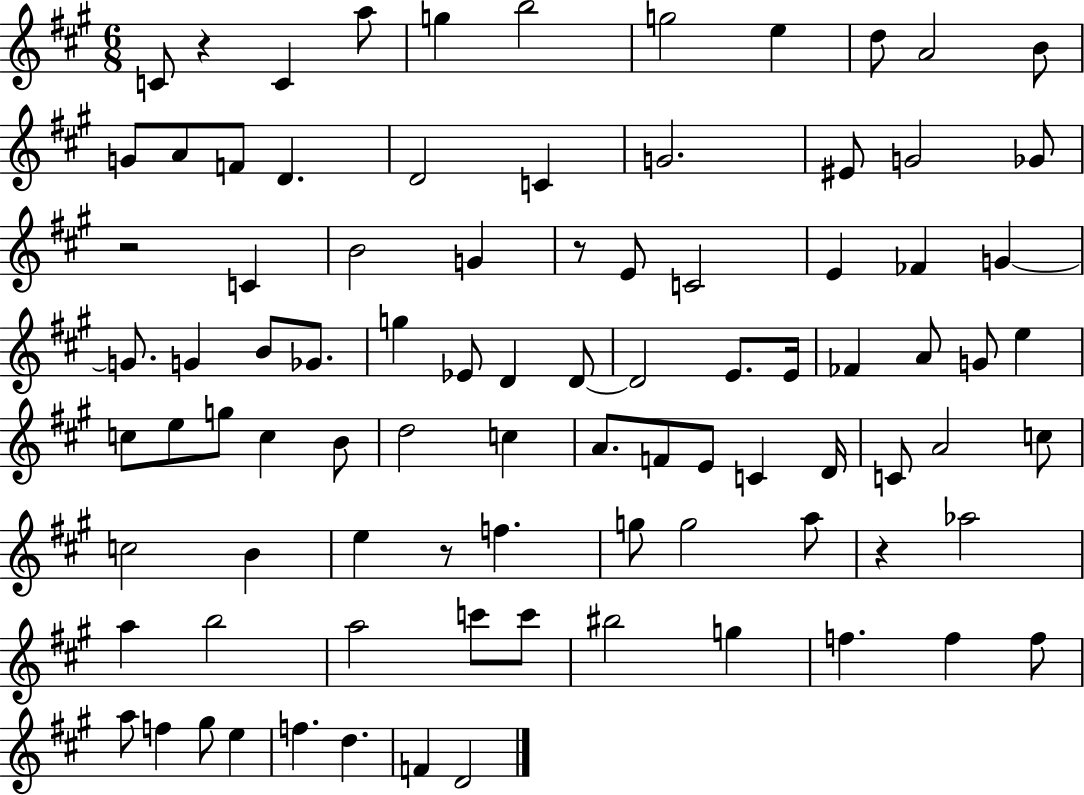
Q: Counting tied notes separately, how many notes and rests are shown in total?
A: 89